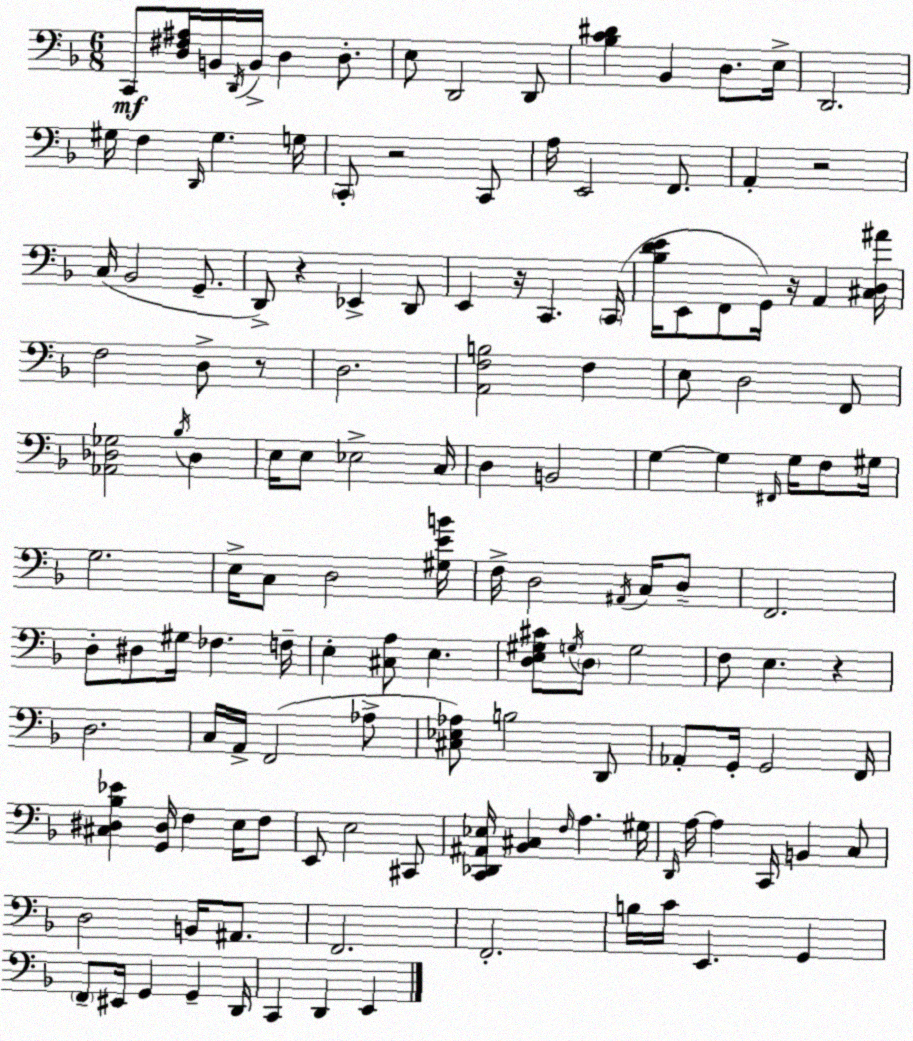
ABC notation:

X:1
T:
M:6/8
L:1/8
K:Dm clef=bass
!mf!C,, [D,^F,^A,]/2 =B,,/2 {/D,,/2} !accent!=B,,/2 D,2 .D,3/2 | E, D,,4 D,, | [B,C^D]2 B,,2 =D,3/2 !accent!E,/2 | D,,6 |
^G,/2 F,2 {D,,/2} ^G,3 =G,/2 | .C,, z4 C,, | A,/2 E,,4 F,,3/2 | .A,,2 z4 |
(C,/2 B,,4 !tenuto!G,,3/2 | !accent!D,,) z2 !accent!_E,,2 D,, | E,,2 z/2 C,,3 (C,,/2 | [B,DE]/2 E,, F,, G,,/2) z/2 A,,2 [^C,D,^A]/2 |
F,4 !accent!D, z | D,6 | [A,,F,=B,]4 F,2 | E, D,4 F,, |
[_A,,_D,_G,]4 {/B,/2} _D,2 | E,/2 E, !accent!_E,4 C,/2 | D,2 =B,,4 | G,2- G,2 {^F,,/2} G,/2 =F, ^G,/2 |
G,6 | !accent!E,/2 C, D,4 [^G,E=B]/2 | !accent!F,/2 D,4 {/^A,,/2} C,/2 !tenuto!D, | F,,6 |
.D, ^D, ^G,/2 _F,3 !tenuto!=F,/2 | .E,2 [^C,A,] E,3 | [D,E,^G,^C] {/=G,/2} D, =G,4 | F, E,3 z2 |
D,6 | C,/2 !accent!A,,/2 (F,,4 !accent!_A, | [^C,_E,_A,]) =B,4 D,, | ._A,, .G,,/2 G,,4 F,,/2 |
[^C,^D,B,_E]2 [G,,^D,]/2 F,2 =E,/2 F, | E,, E,4 ^C,, | [C,,_D,,^A,,_E,]/2 [B,,^C,]2 {F,/2} =A,3 ^G,/2 | {D,,/2} A,/2- A,2 C,,/2 =B,,2 C, |
D,4 =B,,/2 ^A,,3/2 | F,,6 | .F,,6 | =B,/2 C/2 E,,3 G,,2 |
!tenuto!F,, ^E,,/2 G,,2 !tenuto!G,,2 D,,/2 | C,,2 D,,2 E,,2 |]